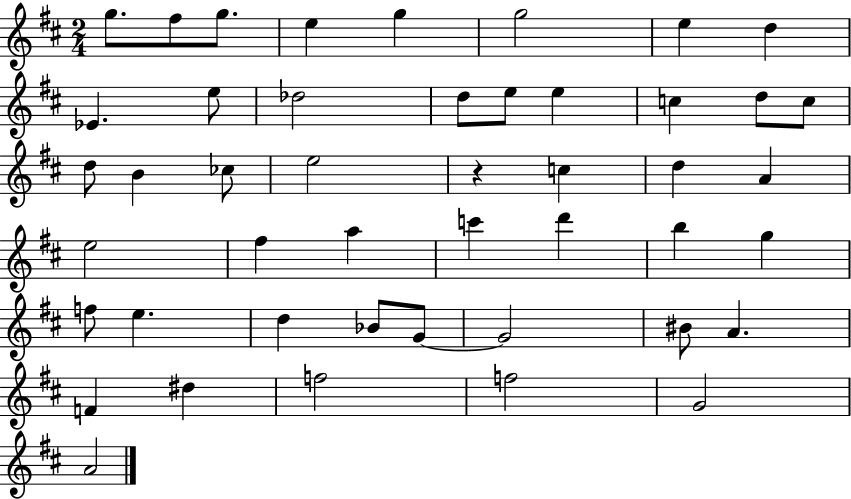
{
  \clef treble
  \numericTimeSignature
  \time 2/4
  \key d \major
  g''8. fis''8 g''8. | e''4 g''4 | g''2 | e''4 d''4 | \break ees'4. e''8 | des''2 | d''8 e''8 e''4 | c''4 d''8 c''8 | \break d''8 b'4 ces''8 | e''2 | r4 c''4 | d''4 a'4 | \break e''2 | fis''4 a''4 | c'''4 d'''4 | b''4 g''4 | \break f''8 e''4. | d''4 bes'8 g'8~ | g'2 | bis'8 a'4. | \break f'4 dis''4 | f''2 | f''2 | g'2 | \break a'2 | \bar "|."
}